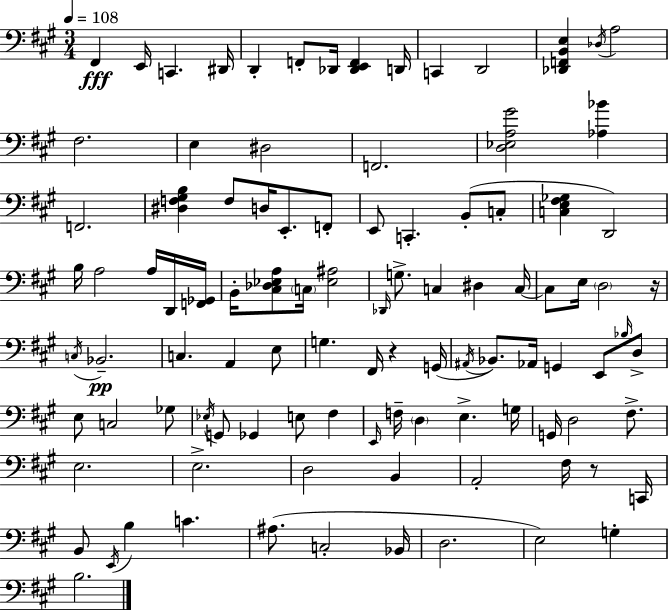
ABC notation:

X:1
T:
M:3/4
L:1/8
Q:1/4=108
K:A clef=bass
!fff!F,,2 E,,/2 =C,,3 ^D,,/2 | .D,,2 .=F,, _D,,/2 [_D,,E,,=F,,]2 =D,,/2 | =C,,2 D,,4 | [_D,,=F,,B,,E,]2 {/_D,/2} A,4 |
F,6 | E,2 ^D,4 | =F,,6 | [D,_E,A,G]4 [_A,_B]2 |
=F,,6 | [^D,=F,G,B,]2 =F, =D,/2 .E,,3/2 .=F,, | E,, .=C,,3 (.B,, .=C, | [=C,E,F,_G,]2 D,,4) |
B,/2 A,4 A,/2 D,,/2 [=F,,_G,,]/2 | .B,,/2 [C,_D,_E,A,] =C,/2 [_E,^A,]4 | {_D,,/2} !accent!=G,3/2 =C,2 ^D,2 =C,/2- | =C, E,/2 D,4 z/2 |
{/=C,/2} !pp!!tenuto!_B,,6 | =C,3 A,,2 E, | =G,3 F,,/2 z2 (=G,,/2 | {/^A,,/2} _B,,3/2) _A,,/2 =G,,2 E,, {_B,/2} !accent!D, |
E, =C,4 _G, | {/_E,/2} =G,, _G,,2 =E, F,2 | {E,,/2} !tenuto!=F,/2 D,2 !accent!E,3 =G,/2 | =G,,/2 D,4 !accent!F,3/2 |
E,6 | !accent!E,6 | D,4 B,,2 | .A,,4 F,/2 z =C,,/2 |
B,, {/E,,/2} B,2 =C3 | (^A,3/2 .=C,4 _B,,/2 | D,6 | E,4) .=G,2 |
B,6 |]